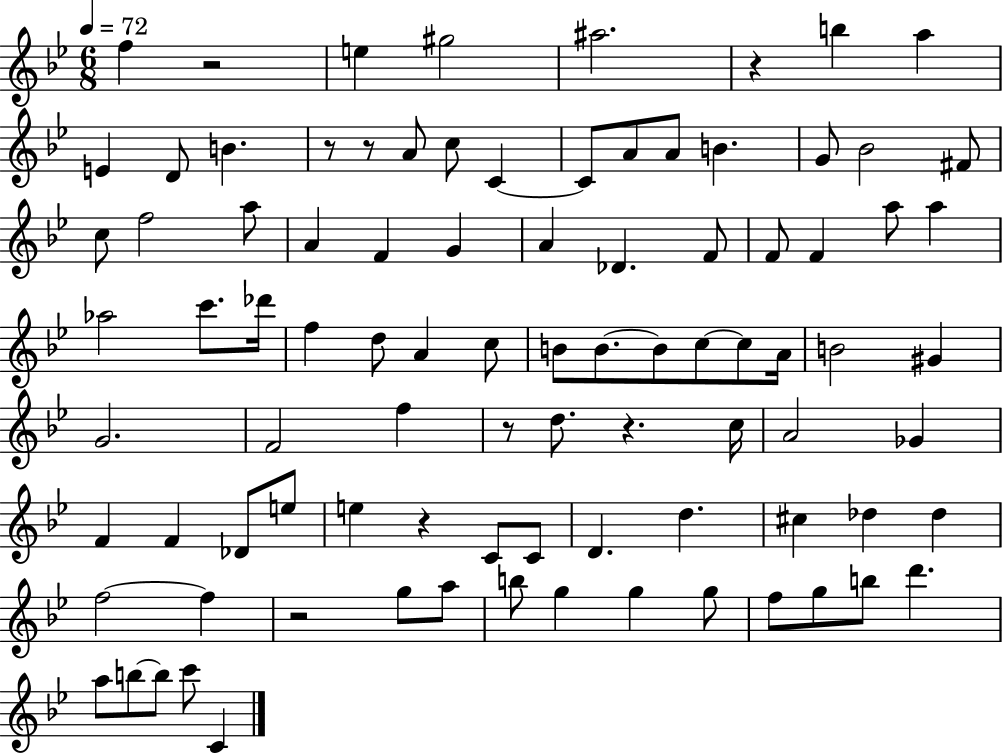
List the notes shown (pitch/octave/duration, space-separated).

F5/q R/h E5/q G#5/h A#5/h. R/q B5/q A5/q E4/q D4/e B4/q. R/e R/e A4/e C5/e C4/q C4/e A4/e A4/e B4/q. G4/e Bb4/h F#4/e C5/e F5/h A5/e A4/q F4/q G4/q A4/q Db4/q. F4/e F4/e F4/q A5/e A5/q Ab5/h C6/e. Db6/s F5/q D5/e A4/q C5/e B4/e B4/e. B4/e C5/e C5/e A4/s B4/h G#4/q G4/h. F4/h F5/q R/e D5/e. R/q. C5/s A4/h Gb4/q F4/q F4/q Db4/e E5/e E5/q R/q C4/e C4/e D4/q. D5/q. C#5/q Db5/q Db5/q F5/h F5/q R/h G5/e A5/e B5/e G5/q G5/q G5/e F5/e G5/e B5/e D6/q. A5/e B5/e B5/e C6/e C4/q